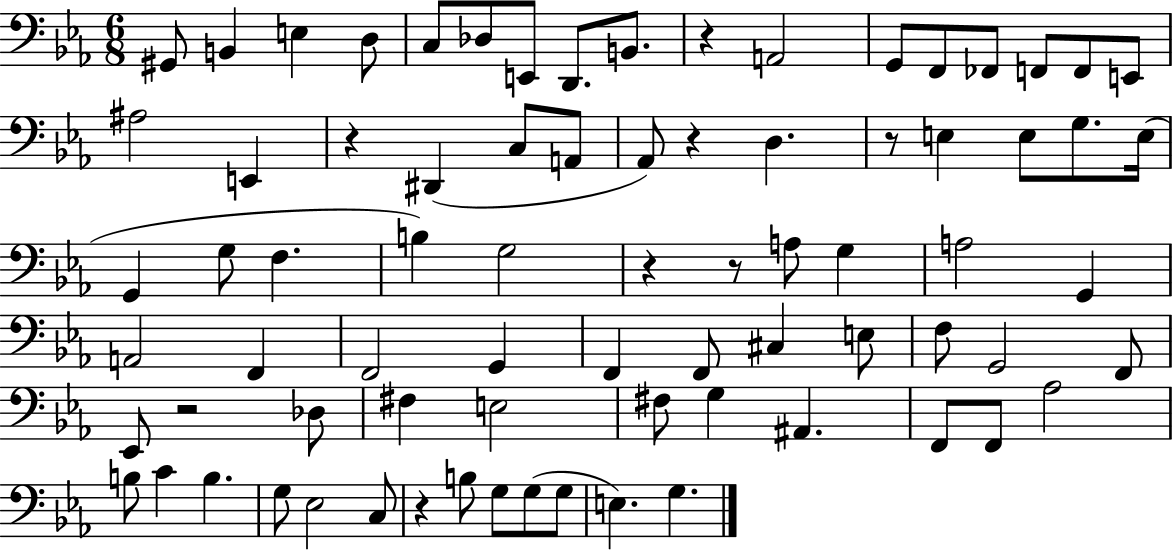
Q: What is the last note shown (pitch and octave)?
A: G3